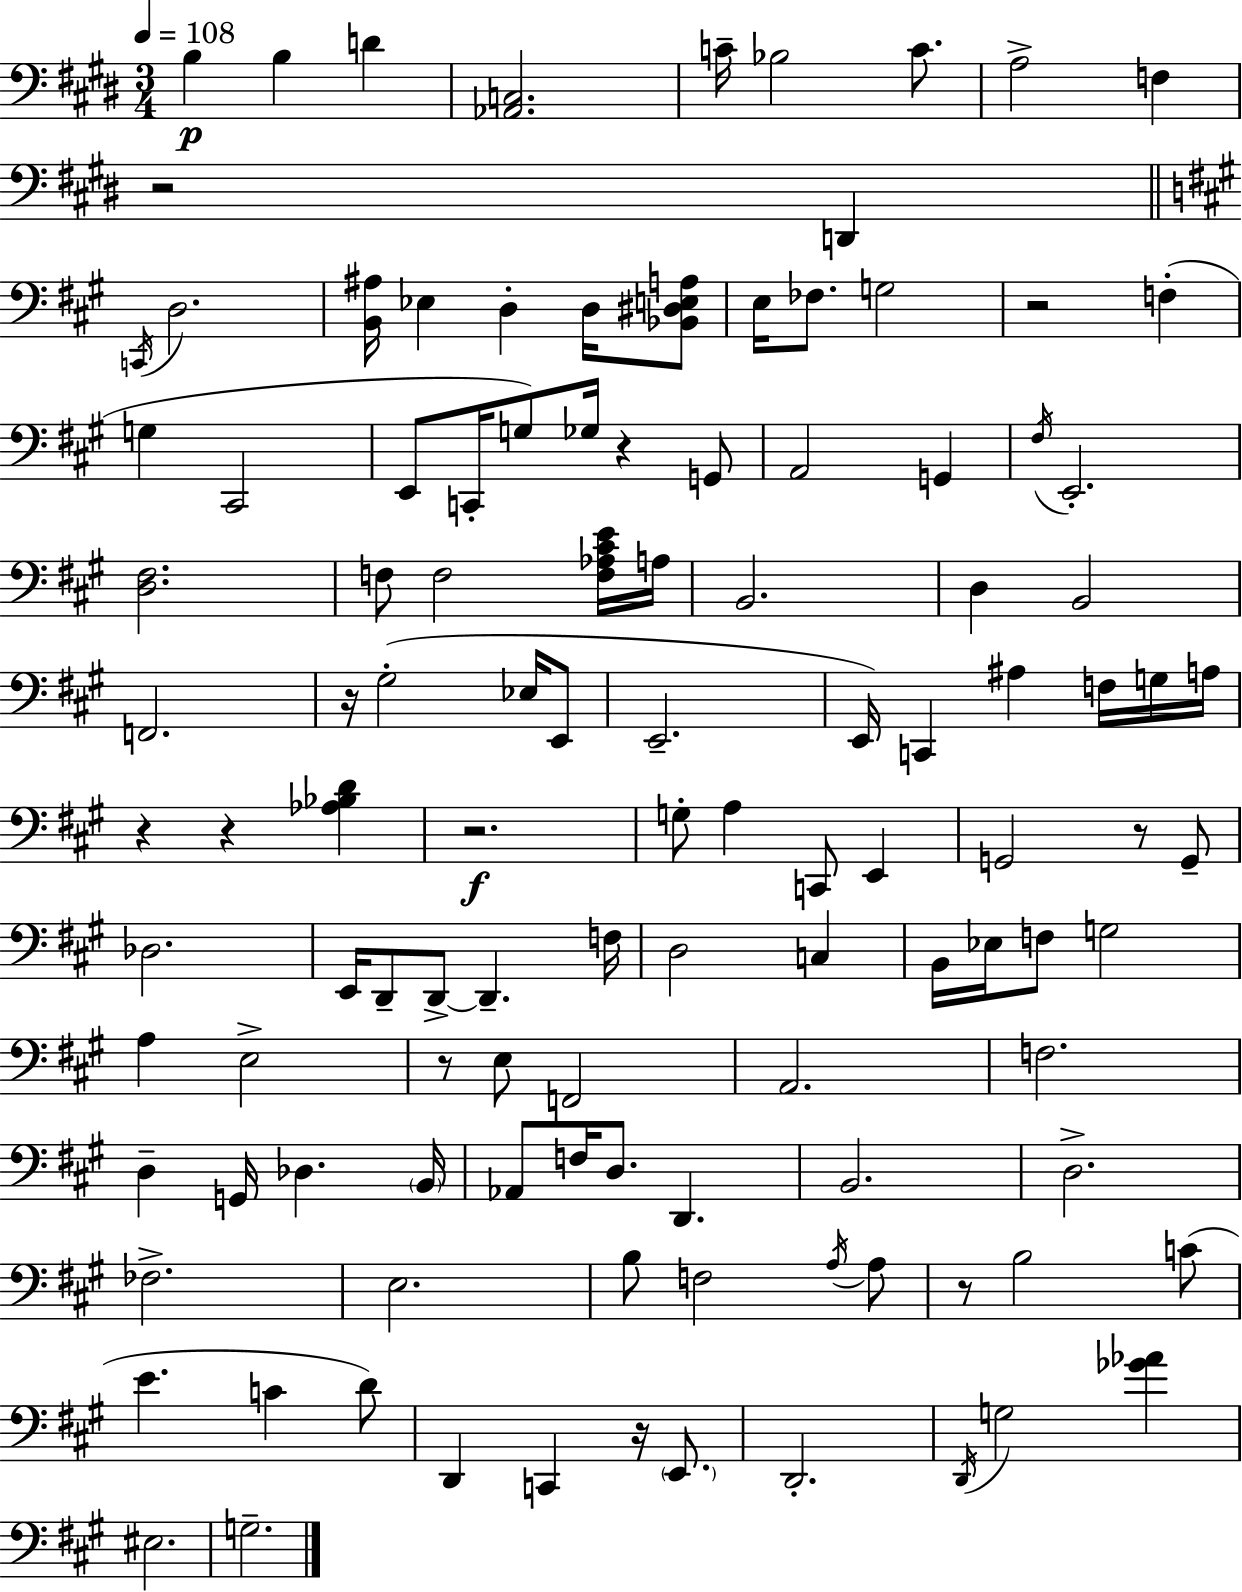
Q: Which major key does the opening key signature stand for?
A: E major